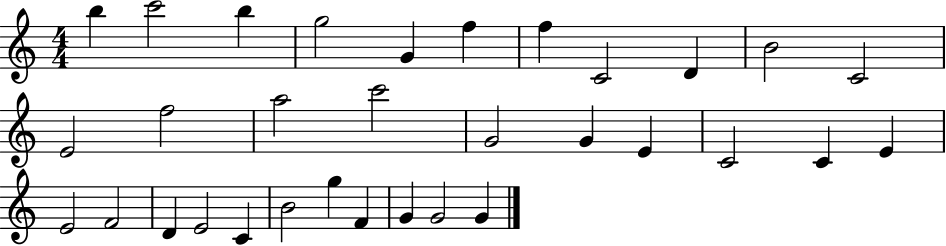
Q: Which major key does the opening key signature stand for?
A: C major